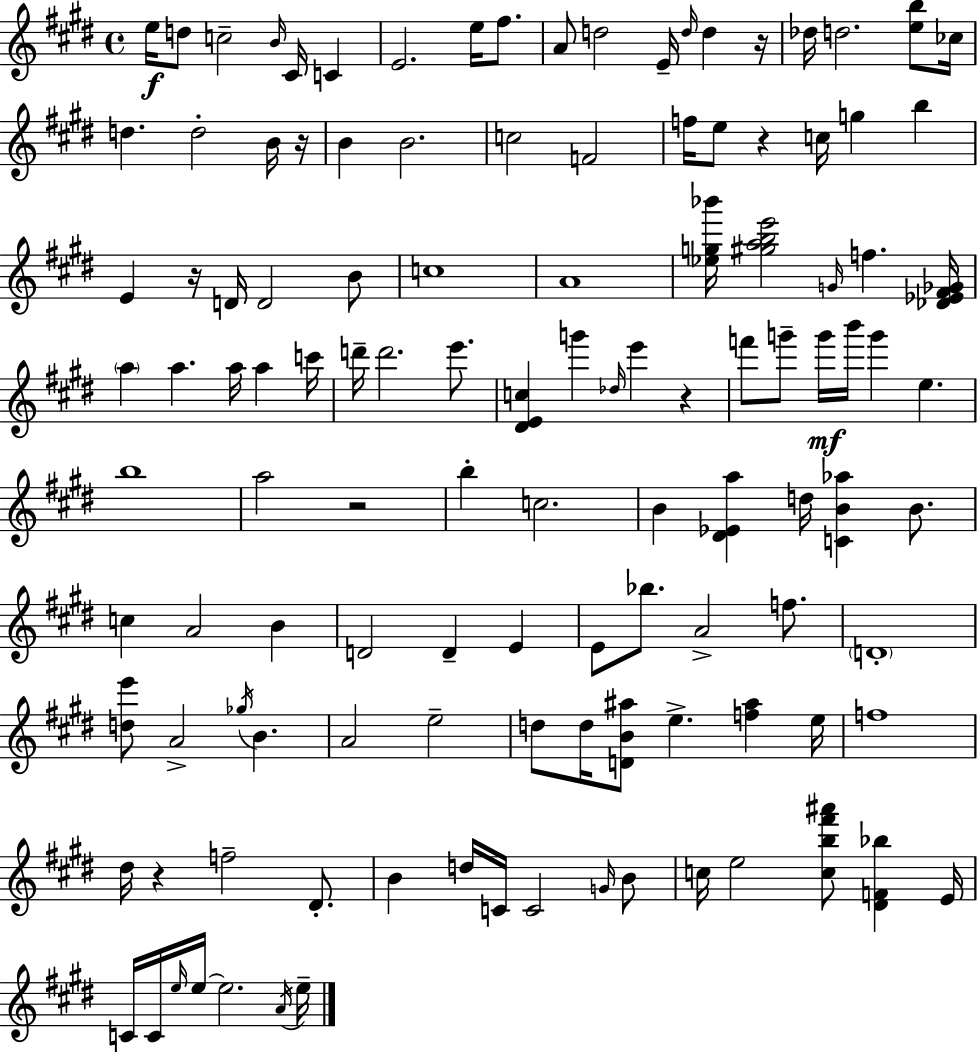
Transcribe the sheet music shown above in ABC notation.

X:1
T:
M:C
L:1/8
K:E
!f!e/2 =d !tenuto!=c4 {B/2} ^C/2 =C2 | E6 e/2 f3/2 | A =d4 !tenuto!E/2 {=d/2} =d2 z/2 | _d/2 =d6 [eb] _c/2 |
=d3 .=d4 B/2 z/2 | B2 B6 | =c4 =F4 | =f/2 e z2 =c/2 =g2 b2 |
E2 z/2 =D/2 =D4 B | =c8 | A8 | [_e=g_b']/2 [^ga=b=e']4 {=G/2} =f3 [_D_E^F_G]/2 |
a2 a3 a/2 a2 =c'/2 | !tenuto!=d'/2 =d'6 e'3/2 | [DE=c]2 =g'2 {_d/2} e'2 z2 | =f' !tenuto!=g' !mf!=g'/2 b'/2 =g'2 e3 |
b8 | a4 z4 | .b2 =c6 | B2 [D_Ea]2 =d/2 [=CB_a]2 B3/2 |
=c2 A4 B2 | =D4 !tenuto!=D2 E2 | E _b3/2 !accent!A4 =f3/2 | .=D8 |
[=de'] !accent!A4 {/_g/2} B3 | A4 !tenuto!e4 | =d =d/2 [=DB^a] !accent!e3 [=f^a]2 e/2 | =f8 |
d/2 z2 !tenuto!=f4 .D3/2 | B2 =d/2 =C/2 =C4 {=G/2} B | =c/2 e4 [=cbf'^a'] [D=F_b]2 E/2 | =C/2 =C/2 {e/2} e/2- e6 {/A/2} !tenuto!e/2 |]